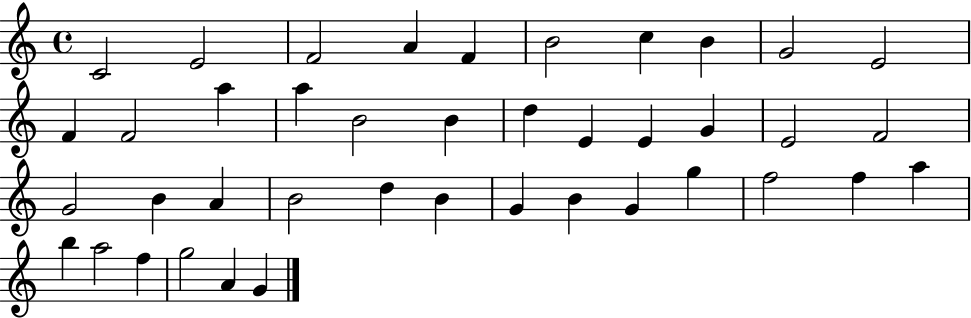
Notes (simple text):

C4/h E4/h F4/h A4/q F4/q B4/h C5/q B4/q G4/h E4/h F4/q F4/h A5/q A5/q B4/h B4/q D5/q E4/q E4/q G4/q E4/h F4/h G4/h B4/q A4/q B4/h D5/q B4/q G4/q B4/q G4/q G5/q F5/h F5/q A5/q B5/q A5/h F5/q G5/h A4/q G4/q